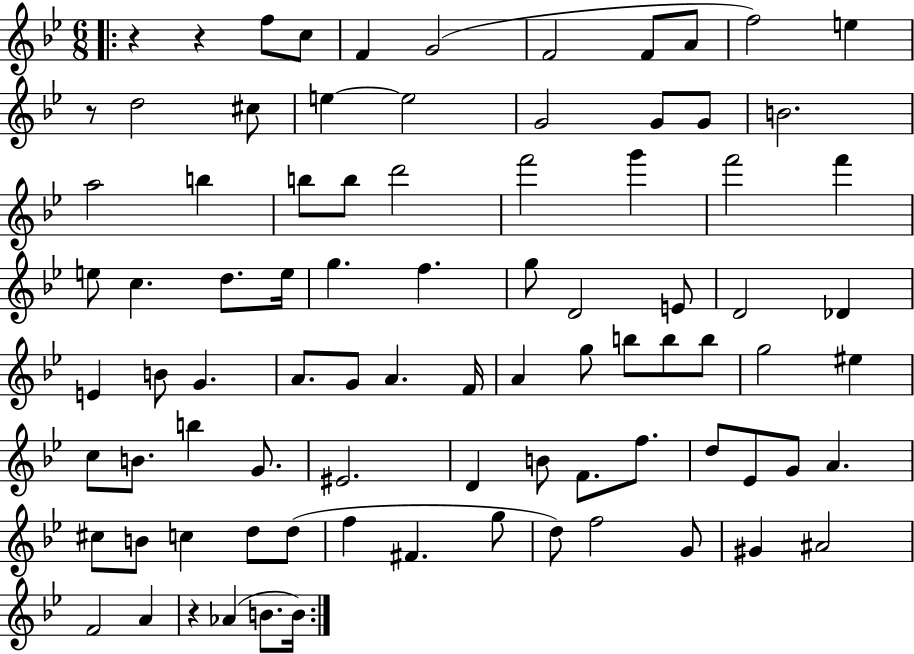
X:1
T:
M:6/8
L:1/8
K:Bb
|: z2 z2 f c | F2 (G4 | F4 F A | f4) =e2 |
z d4 ^c | =e2- =e4 | G4 G G | =B6 |
a4 =b2 | =b =b d'4 | f'4 g'2 | f'4 f'2 |
=e c3 d3/2 =e/2 | g3 f3 | g D4 =E | D4 _D2 |
=E2 =B G3 | A3/2 G A3 F/2 | A2 g =b =b =b | g4 ^e2 |
c =B3/2 =b2 G3/2 | ^E6 | D2 =B F3/2 f3/2 | d E G A3 |
^c =B =c2 d (d | f2 ^F3 g | d) f4 G | ^G2 ^A4 |
F4 A2 | z2 (_A2 =B3/2 =B/2) :|